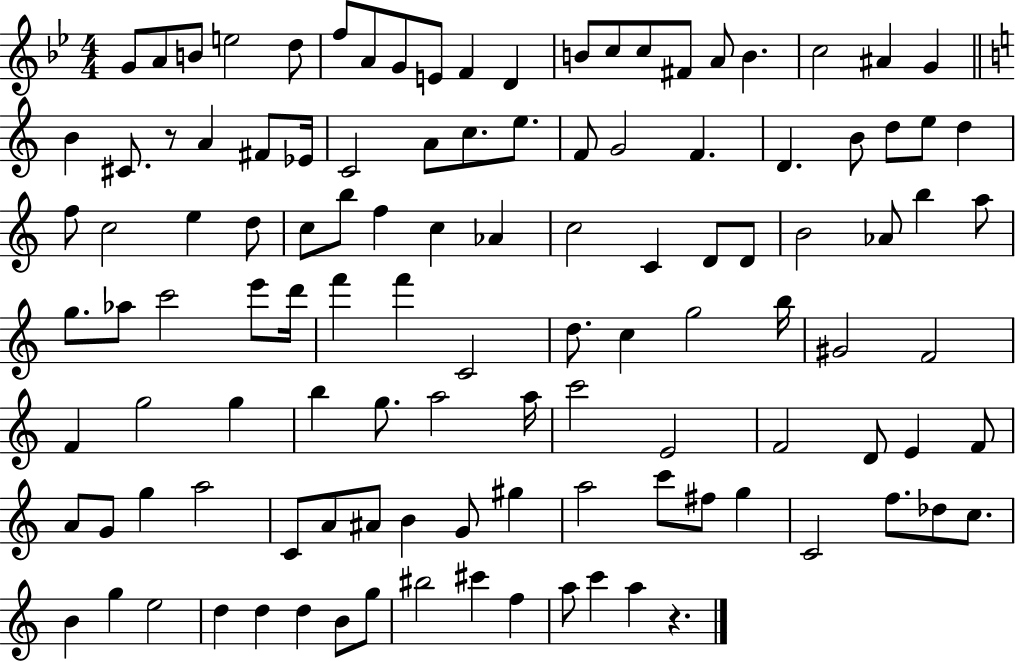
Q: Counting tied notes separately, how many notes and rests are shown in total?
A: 115